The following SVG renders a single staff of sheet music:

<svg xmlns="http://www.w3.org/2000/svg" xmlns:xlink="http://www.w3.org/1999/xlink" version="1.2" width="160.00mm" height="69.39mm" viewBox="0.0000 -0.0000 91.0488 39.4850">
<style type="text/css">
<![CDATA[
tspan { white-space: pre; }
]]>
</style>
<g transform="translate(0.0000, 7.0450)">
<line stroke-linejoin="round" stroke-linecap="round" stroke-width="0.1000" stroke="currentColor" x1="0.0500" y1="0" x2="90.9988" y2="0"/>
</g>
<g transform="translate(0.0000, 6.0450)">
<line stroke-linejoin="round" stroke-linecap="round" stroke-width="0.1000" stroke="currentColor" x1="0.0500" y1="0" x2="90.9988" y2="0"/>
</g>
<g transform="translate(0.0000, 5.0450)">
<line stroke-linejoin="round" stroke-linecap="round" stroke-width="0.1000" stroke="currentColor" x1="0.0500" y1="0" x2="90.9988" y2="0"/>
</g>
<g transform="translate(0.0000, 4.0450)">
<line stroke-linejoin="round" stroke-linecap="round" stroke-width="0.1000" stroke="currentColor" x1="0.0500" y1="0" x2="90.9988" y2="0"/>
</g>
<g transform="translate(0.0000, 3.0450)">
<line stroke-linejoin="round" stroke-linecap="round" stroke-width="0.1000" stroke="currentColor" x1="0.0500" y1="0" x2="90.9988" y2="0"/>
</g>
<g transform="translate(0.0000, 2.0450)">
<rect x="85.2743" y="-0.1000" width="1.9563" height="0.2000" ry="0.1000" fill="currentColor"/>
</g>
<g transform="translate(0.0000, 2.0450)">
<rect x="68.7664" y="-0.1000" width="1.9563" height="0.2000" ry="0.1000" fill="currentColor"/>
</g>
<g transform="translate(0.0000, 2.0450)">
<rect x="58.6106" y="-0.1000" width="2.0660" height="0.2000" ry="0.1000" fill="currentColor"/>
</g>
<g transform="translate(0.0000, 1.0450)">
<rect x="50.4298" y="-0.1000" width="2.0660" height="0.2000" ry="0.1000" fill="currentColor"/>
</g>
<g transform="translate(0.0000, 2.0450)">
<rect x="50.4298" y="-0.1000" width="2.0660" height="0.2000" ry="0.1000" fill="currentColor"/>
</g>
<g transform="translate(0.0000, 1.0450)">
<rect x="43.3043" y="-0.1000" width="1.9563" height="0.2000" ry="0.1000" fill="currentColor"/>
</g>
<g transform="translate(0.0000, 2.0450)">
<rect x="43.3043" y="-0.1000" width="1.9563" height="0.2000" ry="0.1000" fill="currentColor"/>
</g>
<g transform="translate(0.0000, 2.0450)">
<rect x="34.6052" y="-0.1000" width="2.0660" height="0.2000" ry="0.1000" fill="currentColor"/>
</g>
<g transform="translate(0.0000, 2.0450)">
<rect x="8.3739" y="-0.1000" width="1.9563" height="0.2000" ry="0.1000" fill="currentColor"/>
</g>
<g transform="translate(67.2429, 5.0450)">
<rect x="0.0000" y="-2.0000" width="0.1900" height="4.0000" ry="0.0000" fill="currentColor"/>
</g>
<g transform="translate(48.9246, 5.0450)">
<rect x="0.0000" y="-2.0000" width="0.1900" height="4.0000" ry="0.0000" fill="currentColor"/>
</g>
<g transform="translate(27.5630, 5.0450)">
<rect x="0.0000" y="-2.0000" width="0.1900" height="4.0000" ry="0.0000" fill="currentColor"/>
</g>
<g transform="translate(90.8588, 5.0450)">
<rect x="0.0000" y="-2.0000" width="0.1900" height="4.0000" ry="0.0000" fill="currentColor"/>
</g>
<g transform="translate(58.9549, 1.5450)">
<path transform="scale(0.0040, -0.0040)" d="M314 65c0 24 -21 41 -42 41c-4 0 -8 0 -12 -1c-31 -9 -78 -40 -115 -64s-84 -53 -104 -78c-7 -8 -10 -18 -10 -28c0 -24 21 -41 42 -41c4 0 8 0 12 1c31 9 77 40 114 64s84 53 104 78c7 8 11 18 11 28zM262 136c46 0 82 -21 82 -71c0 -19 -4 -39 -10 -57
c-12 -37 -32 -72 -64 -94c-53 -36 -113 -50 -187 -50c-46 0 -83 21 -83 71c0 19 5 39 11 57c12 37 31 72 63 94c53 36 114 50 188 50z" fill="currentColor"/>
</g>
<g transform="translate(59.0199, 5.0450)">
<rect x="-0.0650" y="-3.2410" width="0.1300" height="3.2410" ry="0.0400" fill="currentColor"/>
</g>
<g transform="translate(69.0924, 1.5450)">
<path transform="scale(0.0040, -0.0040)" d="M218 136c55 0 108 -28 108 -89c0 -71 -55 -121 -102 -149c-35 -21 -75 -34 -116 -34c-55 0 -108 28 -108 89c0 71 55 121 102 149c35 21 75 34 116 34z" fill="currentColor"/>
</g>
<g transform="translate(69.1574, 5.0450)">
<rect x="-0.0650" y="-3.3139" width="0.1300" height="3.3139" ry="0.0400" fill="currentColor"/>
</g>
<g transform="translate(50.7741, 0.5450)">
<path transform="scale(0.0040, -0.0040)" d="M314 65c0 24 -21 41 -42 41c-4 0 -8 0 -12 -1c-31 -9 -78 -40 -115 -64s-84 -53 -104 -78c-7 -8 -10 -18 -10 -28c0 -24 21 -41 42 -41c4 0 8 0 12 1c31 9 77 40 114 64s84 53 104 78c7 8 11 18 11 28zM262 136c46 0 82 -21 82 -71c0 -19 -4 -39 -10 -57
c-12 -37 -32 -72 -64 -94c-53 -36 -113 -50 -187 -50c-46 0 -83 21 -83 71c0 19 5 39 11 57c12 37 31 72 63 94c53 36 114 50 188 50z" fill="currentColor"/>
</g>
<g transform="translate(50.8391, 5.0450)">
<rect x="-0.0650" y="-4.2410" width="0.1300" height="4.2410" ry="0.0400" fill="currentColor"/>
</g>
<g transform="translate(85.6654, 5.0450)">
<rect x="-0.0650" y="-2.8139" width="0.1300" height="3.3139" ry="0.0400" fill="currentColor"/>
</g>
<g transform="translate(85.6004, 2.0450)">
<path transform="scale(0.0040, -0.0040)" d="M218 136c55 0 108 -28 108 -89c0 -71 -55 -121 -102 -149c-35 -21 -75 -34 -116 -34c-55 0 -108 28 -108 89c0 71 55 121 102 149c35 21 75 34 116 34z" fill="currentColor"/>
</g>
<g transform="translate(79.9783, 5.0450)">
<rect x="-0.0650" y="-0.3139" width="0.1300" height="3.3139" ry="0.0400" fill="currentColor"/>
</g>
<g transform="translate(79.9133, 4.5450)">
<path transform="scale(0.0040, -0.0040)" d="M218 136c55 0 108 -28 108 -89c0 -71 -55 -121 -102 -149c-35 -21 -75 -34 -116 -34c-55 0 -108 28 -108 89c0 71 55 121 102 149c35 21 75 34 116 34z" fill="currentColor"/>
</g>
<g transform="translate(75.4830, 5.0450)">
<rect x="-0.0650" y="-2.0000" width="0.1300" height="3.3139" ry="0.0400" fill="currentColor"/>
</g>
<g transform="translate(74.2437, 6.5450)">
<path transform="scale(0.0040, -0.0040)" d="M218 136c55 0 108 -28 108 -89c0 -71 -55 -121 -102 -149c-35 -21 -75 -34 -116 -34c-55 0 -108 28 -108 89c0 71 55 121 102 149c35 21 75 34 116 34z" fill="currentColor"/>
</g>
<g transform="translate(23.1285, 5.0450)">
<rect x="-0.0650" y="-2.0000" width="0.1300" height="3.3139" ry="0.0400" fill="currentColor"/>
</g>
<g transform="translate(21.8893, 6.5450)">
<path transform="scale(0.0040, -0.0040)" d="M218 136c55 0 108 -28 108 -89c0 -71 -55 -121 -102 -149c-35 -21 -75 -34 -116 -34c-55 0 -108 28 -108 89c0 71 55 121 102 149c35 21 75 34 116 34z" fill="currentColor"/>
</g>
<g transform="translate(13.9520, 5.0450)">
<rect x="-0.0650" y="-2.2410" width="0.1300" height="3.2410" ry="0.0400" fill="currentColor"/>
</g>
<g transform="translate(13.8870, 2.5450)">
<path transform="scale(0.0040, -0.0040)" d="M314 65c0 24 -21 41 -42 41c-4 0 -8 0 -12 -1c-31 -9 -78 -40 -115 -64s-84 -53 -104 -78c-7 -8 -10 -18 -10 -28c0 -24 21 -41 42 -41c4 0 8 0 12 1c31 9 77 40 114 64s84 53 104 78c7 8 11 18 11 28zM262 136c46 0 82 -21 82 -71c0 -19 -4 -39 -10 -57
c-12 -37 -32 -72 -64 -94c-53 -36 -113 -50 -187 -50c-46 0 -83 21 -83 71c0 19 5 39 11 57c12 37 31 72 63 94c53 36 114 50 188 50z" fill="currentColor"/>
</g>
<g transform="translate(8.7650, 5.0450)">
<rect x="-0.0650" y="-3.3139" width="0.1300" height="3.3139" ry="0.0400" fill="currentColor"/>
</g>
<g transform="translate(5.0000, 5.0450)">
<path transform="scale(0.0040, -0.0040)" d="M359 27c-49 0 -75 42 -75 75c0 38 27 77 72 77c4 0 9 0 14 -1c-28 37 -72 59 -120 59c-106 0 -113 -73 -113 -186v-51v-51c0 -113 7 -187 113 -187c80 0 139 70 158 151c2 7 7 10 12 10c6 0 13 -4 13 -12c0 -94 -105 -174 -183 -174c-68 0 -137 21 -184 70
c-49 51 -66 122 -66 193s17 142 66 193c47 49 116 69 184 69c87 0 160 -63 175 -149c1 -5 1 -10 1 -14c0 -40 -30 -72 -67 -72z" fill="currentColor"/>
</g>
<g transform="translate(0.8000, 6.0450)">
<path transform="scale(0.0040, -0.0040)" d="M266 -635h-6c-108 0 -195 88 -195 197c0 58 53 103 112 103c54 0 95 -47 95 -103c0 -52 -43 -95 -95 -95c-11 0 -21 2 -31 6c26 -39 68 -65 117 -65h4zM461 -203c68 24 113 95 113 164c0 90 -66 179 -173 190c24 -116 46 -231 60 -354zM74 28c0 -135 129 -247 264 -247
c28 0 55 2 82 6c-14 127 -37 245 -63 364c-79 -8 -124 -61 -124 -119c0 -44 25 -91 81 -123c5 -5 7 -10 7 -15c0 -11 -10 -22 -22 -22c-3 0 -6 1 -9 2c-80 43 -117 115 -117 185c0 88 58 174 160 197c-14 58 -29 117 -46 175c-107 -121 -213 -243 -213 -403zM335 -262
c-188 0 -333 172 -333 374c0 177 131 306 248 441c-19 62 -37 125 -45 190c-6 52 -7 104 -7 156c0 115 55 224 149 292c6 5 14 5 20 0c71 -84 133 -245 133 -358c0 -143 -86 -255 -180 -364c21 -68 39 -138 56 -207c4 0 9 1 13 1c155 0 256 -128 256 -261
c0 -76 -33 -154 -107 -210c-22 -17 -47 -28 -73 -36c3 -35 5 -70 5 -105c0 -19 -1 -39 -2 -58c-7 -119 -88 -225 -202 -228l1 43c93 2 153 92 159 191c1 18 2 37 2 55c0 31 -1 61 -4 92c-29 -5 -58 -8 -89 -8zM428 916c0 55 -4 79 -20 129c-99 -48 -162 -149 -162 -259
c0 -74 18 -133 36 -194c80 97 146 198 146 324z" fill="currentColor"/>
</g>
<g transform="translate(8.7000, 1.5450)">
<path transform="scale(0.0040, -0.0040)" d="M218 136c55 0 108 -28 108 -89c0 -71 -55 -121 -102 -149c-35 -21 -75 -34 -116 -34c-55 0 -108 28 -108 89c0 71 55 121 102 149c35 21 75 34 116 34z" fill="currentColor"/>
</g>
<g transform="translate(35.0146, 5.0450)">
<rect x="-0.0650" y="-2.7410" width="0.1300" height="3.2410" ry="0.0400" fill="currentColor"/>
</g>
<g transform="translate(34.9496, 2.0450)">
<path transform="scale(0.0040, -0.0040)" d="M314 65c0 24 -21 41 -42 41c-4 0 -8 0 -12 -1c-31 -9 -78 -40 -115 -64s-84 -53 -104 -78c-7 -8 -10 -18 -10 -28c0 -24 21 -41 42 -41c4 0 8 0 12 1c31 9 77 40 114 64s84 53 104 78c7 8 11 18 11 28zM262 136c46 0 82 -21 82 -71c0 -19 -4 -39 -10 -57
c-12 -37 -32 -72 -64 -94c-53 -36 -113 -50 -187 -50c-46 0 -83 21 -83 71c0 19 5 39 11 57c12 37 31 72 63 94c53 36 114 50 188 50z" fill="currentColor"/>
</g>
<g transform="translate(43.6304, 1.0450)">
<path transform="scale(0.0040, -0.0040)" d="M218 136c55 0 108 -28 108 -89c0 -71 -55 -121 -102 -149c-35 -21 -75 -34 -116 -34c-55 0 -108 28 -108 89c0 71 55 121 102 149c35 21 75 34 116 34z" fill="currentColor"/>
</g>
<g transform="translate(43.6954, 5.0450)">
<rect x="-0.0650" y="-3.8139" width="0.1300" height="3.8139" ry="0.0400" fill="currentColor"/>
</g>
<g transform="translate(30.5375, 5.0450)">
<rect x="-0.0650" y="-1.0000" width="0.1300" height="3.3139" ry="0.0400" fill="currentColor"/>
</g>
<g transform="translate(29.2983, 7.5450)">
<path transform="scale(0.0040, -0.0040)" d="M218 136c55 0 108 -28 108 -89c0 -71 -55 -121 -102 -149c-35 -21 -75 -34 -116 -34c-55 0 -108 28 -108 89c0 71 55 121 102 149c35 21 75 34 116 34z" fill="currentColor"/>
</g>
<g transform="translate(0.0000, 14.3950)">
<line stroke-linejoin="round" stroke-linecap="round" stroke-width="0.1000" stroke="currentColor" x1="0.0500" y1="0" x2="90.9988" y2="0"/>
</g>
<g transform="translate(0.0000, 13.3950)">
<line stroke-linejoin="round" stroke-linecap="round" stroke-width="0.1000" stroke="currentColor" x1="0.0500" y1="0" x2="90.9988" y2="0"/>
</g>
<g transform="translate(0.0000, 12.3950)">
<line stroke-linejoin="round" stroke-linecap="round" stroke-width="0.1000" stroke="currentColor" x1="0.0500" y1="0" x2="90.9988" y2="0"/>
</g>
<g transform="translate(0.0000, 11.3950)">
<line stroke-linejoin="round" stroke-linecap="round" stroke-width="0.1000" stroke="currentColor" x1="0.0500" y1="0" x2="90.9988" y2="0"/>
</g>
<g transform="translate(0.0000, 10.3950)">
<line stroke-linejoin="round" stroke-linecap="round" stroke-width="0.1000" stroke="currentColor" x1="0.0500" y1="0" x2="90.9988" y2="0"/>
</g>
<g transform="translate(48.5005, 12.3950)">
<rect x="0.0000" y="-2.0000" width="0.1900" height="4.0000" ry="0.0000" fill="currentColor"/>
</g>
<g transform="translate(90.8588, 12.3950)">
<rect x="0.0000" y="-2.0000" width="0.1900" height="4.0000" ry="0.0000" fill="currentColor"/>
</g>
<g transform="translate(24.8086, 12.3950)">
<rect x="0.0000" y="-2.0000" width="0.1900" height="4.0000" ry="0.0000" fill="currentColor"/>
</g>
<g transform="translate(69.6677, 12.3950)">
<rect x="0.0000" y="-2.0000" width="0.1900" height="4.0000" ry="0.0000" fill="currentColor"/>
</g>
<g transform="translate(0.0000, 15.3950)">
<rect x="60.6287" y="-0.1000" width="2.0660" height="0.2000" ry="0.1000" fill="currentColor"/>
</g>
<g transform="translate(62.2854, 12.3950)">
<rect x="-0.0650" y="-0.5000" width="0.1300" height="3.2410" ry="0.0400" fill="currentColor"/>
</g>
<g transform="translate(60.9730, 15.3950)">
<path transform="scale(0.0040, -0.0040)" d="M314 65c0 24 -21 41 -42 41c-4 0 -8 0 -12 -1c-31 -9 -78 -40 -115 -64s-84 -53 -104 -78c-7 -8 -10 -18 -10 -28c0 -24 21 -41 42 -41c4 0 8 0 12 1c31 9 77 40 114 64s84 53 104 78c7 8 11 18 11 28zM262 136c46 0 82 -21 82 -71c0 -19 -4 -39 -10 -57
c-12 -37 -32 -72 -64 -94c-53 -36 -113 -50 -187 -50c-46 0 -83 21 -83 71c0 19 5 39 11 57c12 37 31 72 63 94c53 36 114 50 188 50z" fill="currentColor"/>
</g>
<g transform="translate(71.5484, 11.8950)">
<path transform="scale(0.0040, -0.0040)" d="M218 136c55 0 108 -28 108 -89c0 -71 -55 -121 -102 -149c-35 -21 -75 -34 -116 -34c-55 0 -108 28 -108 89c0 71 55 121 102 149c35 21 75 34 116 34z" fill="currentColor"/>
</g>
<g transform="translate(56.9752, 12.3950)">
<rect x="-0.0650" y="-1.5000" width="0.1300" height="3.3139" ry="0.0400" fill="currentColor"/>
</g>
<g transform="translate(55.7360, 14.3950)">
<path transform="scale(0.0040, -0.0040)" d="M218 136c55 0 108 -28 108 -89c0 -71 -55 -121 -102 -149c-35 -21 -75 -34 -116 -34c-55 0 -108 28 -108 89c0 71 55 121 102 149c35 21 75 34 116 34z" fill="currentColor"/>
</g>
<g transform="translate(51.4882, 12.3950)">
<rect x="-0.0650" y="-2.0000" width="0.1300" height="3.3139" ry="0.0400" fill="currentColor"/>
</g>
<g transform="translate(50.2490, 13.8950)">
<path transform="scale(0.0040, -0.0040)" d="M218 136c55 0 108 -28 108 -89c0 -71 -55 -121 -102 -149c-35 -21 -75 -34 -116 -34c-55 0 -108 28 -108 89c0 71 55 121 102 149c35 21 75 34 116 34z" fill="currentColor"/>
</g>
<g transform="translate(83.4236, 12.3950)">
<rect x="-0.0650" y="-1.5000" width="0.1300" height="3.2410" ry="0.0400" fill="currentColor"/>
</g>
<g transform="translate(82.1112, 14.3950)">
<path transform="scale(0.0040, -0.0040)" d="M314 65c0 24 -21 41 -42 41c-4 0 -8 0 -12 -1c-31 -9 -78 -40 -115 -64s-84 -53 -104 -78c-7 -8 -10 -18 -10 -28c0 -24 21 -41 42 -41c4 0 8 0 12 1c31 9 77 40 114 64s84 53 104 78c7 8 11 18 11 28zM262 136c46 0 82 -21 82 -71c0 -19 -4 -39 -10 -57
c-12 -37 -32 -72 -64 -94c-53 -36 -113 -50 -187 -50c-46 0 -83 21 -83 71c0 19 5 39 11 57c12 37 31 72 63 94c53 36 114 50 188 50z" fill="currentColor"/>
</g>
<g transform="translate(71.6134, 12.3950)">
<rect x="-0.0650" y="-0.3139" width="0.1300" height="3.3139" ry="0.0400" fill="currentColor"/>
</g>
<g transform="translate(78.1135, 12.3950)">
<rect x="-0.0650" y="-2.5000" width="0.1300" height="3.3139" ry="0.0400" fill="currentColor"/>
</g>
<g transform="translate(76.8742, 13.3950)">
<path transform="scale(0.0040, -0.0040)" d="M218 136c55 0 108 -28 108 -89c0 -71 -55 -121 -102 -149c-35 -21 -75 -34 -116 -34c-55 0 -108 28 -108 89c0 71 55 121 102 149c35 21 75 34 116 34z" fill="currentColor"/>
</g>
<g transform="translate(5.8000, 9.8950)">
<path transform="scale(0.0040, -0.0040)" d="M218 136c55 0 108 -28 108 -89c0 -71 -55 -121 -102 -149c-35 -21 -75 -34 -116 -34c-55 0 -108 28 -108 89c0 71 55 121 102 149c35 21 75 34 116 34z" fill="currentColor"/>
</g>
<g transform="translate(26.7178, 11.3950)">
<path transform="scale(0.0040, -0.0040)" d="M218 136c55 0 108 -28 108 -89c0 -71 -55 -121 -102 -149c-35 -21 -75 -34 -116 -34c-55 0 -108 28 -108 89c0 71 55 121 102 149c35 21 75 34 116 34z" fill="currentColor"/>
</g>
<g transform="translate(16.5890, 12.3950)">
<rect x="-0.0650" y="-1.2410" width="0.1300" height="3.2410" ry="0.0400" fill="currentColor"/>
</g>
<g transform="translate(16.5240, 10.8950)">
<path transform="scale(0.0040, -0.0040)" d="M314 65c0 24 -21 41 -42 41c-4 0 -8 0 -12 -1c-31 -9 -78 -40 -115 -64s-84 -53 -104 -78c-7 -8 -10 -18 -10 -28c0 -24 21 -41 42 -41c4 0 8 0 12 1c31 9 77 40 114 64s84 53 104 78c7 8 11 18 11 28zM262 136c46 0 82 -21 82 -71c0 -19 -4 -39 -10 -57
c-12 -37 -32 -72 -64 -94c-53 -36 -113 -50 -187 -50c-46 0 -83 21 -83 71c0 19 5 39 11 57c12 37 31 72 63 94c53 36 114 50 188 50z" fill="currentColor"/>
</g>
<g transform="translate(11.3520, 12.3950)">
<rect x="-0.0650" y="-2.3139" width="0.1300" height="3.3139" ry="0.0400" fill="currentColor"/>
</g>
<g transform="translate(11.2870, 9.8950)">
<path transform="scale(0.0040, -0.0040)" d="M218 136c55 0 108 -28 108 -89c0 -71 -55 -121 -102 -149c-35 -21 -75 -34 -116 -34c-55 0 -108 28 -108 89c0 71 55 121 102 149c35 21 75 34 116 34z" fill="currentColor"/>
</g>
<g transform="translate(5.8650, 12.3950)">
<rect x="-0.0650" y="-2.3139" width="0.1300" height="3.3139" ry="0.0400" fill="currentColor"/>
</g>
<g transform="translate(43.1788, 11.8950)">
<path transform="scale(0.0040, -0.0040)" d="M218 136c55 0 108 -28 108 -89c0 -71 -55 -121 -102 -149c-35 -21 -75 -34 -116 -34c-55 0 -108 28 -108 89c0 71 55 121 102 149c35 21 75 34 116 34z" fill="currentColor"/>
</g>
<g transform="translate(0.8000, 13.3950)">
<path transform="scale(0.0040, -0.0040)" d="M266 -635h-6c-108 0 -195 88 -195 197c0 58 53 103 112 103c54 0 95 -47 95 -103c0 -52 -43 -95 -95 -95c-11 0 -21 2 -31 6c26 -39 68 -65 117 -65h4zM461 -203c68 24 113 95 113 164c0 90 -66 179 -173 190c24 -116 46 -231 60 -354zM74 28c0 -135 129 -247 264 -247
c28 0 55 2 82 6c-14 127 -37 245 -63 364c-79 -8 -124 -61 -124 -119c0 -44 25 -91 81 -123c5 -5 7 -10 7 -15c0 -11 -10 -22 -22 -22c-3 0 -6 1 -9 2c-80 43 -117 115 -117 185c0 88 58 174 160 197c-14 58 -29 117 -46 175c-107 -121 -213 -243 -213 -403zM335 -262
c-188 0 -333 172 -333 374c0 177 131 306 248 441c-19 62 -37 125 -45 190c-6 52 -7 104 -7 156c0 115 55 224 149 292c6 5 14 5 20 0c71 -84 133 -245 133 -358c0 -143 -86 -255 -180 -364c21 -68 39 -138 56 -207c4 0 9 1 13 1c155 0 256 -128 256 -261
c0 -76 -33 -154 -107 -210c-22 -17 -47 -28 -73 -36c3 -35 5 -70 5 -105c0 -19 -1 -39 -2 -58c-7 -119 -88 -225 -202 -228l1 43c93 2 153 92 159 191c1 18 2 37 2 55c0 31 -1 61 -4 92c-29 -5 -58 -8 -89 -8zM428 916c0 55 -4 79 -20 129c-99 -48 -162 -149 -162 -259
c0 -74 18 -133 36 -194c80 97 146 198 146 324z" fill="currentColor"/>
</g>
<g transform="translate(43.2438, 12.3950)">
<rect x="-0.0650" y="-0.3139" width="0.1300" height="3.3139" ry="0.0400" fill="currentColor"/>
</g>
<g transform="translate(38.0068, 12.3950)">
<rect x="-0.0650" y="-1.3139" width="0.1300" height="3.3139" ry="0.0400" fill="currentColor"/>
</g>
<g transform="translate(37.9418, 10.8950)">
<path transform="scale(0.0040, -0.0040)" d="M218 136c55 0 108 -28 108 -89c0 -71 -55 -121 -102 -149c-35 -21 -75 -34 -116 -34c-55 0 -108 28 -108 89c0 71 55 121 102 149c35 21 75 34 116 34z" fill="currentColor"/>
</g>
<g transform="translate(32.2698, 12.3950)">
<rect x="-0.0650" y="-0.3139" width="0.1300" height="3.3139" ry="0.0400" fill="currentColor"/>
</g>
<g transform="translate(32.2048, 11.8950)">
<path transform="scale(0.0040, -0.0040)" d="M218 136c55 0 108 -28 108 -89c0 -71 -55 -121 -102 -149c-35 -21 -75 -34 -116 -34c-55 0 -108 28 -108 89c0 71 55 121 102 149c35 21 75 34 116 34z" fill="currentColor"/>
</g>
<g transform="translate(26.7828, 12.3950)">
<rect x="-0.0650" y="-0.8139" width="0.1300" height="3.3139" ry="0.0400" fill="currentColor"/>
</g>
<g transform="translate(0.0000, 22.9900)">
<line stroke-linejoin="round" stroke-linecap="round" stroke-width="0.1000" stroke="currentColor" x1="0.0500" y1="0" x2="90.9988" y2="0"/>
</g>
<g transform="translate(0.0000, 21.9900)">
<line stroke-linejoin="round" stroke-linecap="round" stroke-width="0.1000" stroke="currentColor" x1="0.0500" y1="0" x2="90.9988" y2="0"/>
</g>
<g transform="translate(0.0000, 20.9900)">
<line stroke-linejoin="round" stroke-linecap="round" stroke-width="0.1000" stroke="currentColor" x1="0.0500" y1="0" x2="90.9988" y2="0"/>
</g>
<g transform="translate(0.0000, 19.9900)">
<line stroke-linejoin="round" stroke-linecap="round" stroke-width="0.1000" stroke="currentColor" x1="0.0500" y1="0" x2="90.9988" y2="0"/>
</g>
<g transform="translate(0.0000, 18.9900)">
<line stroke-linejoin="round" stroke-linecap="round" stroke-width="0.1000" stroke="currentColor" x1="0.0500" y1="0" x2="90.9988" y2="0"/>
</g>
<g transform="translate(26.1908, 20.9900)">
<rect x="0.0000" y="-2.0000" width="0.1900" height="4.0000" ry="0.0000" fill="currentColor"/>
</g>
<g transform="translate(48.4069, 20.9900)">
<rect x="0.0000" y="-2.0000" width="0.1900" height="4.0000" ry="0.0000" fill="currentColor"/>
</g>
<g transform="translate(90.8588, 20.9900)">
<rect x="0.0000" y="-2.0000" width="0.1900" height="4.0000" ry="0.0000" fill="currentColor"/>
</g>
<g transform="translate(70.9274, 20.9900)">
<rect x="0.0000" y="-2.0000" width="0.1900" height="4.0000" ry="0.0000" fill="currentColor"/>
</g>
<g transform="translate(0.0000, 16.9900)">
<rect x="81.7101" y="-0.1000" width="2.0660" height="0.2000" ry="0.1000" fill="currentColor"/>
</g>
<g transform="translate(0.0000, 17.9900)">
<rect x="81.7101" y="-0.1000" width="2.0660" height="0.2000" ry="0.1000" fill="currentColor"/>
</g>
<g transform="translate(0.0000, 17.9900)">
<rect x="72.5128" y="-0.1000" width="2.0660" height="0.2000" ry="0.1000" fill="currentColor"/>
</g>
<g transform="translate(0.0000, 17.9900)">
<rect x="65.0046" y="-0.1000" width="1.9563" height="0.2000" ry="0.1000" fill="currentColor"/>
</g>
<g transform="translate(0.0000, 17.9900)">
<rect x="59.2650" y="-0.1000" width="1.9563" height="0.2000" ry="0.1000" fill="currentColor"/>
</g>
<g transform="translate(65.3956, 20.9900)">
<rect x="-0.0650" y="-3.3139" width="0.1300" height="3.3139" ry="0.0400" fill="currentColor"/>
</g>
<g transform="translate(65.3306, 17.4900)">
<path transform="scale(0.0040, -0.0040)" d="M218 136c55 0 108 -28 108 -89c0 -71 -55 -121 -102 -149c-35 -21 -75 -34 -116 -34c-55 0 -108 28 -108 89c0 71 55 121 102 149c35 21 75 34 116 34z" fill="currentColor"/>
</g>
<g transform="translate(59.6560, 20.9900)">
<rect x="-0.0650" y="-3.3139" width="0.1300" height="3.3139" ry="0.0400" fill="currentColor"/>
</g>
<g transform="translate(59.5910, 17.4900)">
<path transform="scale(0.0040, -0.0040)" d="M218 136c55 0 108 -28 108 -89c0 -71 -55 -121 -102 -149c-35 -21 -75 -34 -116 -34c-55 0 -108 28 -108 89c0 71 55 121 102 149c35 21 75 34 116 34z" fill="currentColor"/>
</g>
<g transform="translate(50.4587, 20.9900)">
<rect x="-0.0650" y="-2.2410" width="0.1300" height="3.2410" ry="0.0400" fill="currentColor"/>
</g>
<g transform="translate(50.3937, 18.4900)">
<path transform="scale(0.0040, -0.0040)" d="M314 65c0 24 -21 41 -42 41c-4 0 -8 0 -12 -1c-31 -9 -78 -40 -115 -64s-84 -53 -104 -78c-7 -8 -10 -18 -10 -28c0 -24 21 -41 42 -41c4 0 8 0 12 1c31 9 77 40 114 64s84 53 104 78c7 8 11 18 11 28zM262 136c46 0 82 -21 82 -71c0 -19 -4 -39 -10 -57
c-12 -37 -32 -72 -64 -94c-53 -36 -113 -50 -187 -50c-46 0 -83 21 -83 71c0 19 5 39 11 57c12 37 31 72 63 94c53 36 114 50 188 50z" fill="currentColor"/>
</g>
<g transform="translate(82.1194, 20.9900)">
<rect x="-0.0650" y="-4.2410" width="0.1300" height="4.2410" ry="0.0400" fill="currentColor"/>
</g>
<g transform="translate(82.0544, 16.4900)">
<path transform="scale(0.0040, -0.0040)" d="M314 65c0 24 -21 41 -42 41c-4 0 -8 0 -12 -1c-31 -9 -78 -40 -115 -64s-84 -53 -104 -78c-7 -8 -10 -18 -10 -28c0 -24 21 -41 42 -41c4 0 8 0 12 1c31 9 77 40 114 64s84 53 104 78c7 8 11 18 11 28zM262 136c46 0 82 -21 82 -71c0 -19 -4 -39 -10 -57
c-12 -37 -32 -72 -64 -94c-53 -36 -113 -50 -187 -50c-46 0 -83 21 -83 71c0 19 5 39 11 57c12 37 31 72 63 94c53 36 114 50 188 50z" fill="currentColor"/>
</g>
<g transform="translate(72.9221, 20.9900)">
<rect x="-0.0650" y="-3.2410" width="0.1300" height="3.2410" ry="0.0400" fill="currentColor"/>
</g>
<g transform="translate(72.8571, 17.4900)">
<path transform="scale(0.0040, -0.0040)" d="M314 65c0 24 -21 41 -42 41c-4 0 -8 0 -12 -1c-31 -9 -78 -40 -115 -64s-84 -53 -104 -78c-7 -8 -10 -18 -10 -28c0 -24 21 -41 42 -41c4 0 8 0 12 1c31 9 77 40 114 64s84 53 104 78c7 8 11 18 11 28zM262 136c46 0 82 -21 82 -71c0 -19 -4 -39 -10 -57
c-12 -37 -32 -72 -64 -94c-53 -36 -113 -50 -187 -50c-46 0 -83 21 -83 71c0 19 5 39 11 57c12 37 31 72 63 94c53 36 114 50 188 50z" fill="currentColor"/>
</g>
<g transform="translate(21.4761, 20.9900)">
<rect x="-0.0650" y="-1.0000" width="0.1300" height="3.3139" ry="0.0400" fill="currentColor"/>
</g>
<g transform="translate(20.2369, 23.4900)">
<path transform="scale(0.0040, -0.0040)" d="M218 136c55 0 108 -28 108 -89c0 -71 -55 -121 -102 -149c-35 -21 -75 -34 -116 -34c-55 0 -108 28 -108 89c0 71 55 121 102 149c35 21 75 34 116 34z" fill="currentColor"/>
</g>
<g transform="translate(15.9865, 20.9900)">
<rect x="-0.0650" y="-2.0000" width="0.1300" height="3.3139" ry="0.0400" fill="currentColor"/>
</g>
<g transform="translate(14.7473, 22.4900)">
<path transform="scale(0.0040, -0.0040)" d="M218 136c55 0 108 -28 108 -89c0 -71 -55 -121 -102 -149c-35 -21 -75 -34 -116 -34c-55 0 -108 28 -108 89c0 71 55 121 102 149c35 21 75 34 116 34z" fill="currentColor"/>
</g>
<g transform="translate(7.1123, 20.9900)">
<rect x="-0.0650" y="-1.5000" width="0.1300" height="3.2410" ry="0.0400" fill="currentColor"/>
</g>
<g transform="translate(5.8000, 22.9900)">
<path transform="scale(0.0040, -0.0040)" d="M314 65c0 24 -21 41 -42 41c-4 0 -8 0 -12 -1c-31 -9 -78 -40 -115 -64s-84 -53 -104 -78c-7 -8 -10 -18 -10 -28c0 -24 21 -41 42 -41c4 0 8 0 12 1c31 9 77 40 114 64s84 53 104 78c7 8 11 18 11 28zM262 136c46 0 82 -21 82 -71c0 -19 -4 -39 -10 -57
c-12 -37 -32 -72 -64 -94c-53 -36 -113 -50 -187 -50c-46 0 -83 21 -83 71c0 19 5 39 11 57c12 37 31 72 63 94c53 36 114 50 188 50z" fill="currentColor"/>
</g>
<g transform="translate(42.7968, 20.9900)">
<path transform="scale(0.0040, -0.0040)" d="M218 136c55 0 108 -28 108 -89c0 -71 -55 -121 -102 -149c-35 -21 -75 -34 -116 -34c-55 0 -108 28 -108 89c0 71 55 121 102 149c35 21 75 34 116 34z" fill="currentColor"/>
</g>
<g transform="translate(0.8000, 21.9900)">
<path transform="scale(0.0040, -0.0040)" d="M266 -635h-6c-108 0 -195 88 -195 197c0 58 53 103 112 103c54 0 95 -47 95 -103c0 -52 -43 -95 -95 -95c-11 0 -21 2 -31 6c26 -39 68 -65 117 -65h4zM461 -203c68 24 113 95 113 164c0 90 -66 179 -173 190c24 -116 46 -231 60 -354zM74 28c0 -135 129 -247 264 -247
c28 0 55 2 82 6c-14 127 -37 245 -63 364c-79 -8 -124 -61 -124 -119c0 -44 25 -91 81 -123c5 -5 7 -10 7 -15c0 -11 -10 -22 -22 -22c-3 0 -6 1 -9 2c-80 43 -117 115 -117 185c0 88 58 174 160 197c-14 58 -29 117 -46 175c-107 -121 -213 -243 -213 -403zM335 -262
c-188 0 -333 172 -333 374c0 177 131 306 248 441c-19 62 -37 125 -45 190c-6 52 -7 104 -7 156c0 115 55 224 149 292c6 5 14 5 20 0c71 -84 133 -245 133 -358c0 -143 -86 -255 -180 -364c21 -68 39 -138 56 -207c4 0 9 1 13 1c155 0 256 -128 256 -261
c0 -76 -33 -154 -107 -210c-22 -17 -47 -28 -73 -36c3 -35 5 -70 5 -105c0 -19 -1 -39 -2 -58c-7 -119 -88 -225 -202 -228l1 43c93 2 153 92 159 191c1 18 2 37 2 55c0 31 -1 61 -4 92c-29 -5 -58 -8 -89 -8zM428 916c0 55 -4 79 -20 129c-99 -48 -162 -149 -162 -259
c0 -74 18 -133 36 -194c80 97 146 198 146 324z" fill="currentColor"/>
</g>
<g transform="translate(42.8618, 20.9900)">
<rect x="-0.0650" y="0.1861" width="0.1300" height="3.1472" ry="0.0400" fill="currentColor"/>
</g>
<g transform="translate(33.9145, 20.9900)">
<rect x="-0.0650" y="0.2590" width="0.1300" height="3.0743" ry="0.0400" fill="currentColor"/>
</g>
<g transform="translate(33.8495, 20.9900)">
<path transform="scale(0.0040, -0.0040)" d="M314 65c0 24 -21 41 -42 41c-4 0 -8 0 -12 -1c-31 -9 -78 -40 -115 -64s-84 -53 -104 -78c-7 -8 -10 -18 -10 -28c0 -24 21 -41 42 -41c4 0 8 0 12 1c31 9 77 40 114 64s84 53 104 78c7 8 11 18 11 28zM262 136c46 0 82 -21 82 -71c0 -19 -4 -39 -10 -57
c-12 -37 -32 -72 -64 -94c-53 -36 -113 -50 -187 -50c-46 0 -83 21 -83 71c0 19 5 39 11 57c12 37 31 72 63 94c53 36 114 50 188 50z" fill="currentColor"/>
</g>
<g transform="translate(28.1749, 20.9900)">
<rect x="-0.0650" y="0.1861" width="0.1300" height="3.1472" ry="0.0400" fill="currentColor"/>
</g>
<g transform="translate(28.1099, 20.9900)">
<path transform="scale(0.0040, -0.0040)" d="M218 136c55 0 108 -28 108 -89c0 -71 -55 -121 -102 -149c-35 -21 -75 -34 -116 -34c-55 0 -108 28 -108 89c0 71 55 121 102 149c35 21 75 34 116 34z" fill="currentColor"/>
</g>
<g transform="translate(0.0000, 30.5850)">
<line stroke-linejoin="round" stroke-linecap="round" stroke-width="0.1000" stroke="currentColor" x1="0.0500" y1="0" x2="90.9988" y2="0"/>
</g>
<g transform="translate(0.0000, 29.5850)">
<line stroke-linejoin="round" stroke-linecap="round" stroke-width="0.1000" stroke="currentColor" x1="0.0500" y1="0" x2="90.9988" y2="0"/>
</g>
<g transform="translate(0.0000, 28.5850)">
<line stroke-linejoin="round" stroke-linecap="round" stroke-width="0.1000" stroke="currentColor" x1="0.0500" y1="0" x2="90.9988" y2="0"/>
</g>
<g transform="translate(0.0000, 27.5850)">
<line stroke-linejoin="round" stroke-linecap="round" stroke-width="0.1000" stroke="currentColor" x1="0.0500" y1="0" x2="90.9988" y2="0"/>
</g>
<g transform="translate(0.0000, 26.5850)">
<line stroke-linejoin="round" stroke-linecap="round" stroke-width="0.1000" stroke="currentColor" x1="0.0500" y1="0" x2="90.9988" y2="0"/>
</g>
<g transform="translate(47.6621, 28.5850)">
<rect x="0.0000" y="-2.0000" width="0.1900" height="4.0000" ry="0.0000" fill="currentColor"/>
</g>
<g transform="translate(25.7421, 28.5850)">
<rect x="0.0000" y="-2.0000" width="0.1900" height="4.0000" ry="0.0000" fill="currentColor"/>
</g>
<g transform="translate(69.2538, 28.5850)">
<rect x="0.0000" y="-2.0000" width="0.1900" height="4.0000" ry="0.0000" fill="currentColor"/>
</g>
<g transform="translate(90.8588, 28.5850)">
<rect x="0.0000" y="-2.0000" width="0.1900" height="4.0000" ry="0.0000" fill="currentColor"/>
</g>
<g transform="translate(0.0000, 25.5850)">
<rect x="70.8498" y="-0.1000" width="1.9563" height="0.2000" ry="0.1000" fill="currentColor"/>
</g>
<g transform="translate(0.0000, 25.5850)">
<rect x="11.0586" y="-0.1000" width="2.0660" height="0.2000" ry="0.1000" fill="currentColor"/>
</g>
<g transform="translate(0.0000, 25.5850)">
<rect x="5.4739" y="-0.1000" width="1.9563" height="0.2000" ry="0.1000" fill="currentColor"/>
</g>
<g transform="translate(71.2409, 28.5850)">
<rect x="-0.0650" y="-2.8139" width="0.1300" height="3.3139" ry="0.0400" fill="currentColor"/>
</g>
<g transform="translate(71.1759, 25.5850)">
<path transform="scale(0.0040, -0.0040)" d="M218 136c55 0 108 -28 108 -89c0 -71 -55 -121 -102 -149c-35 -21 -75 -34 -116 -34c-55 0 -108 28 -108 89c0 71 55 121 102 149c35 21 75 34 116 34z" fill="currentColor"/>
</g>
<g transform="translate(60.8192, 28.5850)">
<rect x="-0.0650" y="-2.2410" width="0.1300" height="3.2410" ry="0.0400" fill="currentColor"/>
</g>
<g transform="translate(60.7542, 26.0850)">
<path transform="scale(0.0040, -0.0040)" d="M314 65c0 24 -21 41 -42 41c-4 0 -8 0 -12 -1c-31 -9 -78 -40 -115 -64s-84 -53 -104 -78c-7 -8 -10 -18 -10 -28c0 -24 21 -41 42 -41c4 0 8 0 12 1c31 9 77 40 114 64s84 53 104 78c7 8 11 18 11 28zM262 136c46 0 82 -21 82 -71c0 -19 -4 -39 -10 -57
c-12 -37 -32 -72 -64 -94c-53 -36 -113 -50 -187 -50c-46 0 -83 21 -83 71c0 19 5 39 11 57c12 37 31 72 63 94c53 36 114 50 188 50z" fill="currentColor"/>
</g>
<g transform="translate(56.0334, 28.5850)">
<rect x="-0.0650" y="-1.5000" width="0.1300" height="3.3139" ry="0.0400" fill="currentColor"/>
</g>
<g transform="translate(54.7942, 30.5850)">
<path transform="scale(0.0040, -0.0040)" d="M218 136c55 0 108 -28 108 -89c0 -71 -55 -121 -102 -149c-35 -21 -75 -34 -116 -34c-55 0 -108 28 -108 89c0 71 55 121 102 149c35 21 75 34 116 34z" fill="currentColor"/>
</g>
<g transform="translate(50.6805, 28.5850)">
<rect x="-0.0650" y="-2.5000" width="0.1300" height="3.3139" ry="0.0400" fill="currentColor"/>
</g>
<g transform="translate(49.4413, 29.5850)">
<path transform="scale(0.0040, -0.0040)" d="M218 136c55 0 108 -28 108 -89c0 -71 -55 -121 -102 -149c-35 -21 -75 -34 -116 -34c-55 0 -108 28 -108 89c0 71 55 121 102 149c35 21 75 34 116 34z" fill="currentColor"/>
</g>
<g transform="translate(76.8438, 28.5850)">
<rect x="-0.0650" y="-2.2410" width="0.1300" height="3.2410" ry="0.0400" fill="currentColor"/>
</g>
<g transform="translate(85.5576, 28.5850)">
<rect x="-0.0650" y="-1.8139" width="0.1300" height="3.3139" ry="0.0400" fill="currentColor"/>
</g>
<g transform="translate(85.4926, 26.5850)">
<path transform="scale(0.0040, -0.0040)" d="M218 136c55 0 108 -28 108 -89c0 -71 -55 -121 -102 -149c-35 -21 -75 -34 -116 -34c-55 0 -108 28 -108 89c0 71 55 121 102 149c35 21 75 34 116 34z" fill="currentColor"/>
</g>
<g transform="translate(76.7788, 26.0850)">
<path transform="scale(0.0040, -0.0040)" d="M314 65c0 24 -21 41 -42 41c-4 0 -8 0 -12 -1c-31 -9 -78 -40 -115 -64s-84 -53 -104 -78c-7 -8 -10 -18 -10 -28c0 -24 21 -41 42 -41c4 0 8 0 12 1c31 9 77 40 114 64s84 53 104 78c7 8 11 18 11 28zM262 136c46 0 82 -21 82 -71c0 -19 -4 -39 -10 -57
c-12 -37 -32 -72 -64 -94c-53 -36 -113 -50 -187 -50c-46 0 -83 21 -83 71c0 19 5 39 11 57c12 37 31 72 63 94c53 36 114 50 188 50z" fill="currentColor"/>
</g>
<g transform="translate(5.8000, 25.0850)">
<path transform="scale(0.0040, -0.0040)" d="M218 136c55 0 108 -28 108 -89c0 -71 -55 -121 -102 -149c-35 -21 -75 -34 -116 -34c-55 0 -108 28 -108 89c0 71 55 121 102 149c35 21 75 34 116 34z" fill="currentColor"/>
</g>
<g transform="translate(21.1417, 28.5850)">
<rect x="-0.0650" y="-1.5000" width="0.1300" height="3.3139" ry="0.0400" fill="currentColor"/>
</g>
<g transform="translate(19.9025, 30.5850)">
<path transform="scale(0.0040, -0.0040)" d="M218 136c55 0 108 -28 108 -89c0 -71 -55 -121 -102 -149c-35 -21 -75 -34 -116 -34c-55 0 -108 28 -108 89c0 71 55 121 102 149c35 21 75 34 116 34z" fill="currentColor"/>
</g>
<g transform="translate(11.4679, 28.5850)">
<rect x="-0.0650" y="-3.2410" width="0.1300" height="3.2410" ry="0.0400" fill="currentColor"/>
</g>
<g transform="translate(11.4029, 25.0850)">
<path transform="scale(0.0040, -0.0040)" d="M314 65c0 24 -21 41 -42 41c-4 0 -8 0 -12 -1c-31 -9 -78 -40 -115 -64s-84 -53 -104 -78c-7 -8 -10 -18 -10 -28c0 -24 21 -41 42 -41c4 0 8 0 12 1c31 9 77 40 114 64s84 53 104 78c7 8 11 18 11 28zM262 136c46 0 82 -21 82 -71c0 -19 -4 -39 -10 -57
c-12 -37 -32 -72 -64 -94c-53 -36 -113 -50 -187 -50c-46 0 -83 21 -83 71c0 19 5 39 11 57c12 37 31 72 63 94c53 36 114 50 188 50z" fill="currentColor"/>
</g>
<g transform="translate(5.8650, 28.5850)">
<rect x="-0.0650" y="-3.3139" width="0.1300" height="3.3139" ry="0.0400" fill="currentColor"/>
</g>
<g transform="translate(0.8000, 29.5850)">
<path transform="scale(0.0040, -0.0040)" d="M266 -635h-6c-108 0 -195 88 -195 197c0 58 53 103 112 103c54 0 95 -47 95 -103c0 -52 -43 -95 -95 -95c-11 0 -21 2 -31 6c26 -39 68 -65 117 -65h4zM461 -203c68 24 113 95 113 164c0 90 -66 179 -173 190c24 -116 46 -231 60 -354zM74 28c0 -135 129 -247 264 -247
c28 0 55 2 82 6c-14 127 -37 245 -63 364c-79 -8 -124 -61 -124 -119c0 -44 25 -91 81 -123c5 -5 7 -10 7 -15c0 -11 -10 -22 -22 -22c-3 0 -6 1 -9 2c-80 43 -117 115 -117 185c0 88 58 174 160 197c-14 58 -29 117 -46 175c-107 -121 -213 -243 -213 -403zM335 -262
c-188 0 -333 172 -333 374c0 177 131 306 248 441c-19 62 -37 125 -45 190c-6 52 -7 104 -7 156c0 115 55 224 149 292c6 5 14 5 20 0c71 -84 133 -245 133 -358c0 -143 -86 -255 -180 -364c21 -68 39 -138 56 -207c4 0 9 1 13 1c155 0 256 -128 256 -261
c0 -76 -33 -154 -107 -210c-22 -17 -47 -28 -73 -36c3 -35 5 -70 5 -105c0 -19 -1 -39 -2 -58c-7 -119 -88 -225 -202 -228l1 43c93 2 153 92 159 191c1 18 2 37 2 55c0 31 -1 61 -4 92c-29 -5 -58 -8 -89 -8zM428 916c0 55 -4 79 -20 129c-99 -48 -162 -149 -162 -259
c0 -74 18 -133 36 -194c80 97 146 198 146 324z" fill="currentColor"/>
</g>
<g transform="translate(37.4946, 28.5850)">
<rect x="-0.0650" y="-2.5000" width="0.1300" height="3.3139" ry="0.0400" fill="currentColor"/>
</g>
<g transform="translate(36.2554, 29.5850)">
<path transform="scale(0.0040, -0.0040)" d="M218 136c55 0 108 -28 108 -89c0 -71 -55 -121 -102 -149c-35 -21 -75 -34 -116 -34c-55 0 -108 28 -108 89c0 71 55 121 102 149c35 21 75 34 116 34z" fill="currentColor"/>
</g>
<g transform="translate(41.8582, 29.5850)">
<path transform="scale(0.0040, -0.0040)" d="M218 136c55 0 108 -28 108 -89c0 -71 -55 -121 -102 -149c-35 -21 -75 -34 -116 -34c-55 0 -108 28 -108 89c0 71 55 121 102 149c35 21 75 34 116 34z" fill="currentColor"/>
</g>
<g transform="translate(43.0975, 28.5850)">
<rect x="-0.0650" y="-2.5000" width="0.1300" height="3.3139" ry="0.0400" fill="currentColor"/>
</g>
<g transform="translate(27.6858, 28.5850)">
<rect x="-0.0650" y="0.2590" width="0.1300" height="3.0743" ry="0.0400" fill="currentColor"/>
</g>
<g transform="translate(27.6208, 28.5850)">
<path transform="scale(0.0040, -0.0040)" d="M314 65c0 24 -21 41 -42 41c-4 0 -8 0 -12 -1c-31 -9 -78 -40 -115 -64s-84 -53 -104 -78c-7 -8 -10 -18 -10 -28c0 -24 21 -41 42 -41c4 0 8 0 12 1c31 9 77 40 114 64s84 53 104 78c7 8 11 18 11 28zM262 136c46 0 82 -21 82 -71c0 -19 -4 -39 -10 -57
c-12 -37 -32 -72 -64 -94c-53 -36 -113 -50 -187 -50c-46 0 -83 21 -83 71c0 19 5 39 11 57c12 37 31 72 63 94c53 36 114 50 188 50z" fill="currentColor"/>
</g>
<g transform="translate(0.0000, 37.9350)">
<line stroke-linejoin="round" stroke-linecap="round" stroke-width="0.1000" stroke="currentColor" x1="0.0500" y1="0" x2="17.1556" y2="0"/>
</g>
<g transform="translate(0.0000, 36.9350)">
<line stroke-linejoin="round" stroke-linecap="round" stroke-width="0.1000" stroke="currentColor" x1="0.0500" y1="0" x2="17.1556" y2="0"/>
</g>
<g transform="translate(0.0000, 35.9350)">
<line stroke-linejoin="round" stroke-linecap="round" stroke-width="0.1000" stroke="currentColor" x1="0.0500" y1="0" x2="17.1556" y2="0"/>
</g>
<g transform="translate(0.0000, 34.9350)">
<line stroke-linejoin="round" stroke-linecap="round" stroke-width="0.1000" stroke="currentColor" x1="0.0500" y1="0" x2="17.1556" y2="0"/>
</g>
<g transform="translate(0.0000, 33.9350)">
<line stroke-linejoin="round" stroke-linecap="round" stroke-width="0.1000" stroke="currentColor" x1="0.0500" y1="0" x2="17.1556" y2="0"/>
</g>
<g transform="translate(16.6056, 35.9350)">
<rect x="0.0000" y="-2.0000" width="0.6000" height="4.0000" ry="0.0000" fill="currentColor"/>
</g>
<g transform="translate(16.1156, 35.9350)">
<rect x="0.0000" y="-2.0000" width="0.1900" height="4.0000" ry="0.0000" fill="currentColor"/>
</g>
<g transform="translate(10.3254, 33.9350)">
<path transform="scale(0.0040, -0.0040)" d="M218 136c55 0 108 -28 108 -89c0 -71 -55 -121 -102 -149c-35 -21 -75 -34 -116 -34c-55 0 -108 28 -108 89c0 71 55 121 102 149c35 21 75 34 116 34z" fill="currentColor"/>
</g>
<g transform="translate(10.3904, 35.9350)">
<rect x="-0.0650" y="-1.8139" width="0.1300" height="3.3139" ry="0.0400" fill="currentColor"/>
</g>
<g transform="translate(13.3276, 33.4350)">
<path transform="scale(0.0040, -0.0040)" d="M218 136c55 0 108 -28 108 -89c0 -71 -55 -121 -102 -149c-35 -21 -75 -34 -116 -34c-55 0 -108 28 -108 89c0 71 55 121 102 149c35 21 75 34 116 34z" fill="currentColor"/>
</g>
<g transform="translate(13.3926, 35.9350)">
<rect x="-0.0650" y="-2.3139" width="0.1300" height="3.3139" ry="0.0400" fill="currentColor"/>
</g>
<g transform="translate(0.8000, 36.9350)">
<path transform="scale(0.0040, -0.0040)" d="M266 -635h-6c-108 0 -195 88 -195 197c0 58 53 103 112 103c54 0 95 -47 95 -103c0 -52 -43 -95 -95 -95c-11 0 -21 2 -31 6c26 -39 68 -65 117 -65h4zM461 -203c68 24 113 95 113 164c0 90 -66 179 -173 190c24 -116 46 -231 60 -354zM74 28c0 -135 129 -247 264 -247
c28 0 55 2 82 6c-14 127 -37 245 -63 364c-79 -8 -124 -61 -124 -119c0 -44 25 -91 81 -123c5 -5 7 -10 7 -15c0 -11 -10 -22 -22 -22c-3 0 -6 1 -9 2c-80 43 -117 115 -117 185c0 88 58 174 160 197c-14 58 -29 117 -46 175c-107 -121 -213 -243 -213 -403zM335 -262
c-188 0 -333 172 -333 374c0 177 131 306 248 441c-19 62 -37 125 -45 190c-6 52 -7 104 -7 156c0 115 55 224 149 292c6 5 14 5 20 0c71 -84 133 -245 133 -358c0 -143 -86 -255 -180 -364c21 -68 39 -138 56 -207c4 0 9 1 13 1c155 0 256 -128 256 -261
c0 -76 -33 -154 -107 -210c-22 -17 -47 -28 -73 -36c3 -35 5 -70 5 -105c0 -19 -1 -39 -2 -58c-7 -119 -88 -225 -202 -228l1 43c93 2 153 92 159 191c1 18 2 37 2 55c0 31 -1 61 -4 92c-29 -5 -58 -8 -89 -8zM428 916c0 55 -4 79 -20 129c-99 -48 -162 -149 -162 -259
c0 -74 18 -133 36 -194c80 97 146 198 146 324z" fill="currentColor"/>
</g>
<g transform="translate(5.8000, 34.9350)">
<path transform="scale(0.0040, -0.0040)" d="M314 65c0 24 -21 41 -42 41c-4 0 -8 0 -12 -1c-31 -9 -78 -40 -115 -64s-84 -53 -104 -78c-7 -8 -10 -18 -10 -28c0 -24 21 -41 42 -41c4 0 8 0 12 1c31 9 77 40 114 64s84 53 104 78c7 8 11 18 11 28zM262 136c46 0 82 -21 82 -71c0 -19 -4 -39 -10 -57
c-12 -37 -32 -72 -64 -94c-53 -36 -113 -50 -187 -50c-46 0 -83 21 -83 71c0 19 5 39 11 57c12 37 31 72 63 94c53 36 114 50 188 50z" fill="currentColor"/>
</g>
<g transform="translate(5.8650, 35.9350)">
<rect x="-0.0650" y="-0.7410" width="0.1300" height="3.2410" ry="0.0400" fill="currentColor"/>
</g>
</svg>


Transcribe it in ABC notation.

X:1
T:
M:C
L:1/8
K:C
b2 g4 F2 | D2 a4 c'2 | d'4 b4 | b2 F2 c2 a2 |
g2 g2 e4 | d2 c2 e2 c2 | F2 E2 C4 | c2 G2 E4 |
E4 F2 D2 | B2 B4 B2 | g4 b2 b2 | b4 d'4 |
b2 b4 E2 | B4 G2 G2 | G2 E2 g4 | a2 g4 f2 |
d4 f2 g2 |]